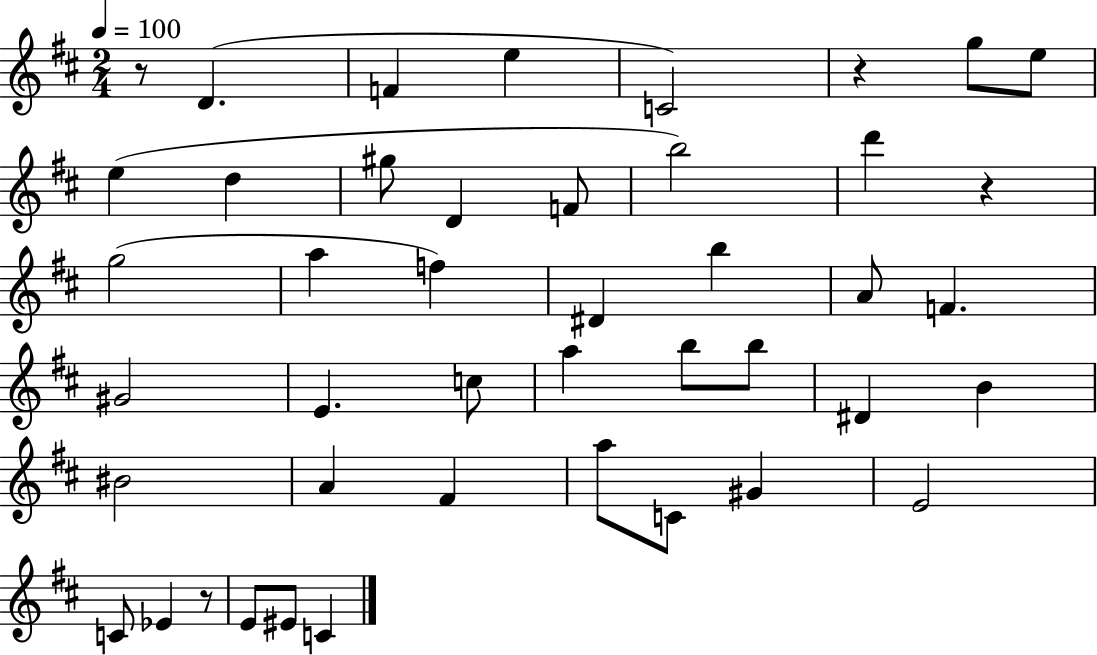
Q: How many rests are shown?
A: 4